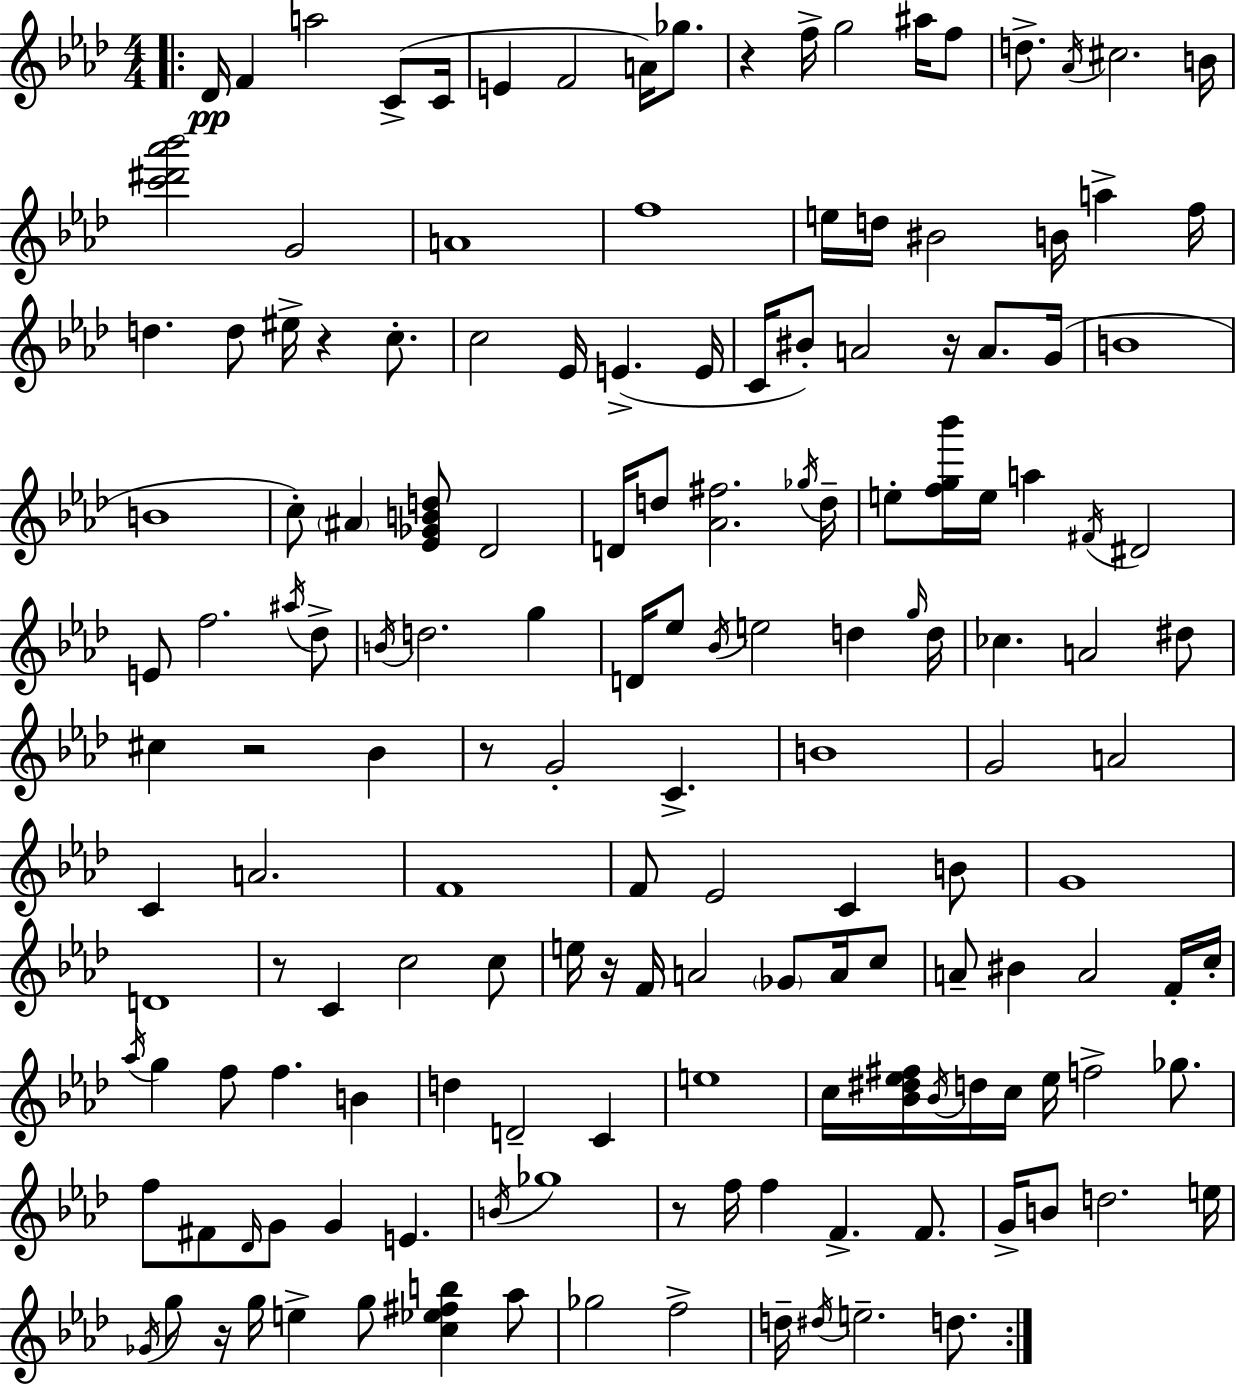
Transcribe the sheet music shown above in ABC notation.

X:1
T:
M:4/4
L:1/8
K:Ab
|: !pp!D/2 F2 =a4 (!accent!C C/2 | =E2 F4 =A/2) _g3/2 | z2 !accent!f/2 g4 ^a/2 f | !accent!=d3/2 {/A/2} ^c6 =B/2 |
[c'^d'a'b']4 G4 | =A8 | f8 | =e/2 =d/2 ^B4 =B/2 !accent!=a2 f/2 |
=d3 =d !accent!^e/2 z2 .c3/2 | c4 E/2 (!accent!=E3 =E/2 | C/2 .^B) =A4 z/2 =A3/2 (G/2 | =B8 |
=B8 | .c) ^A2 [E_G=B=d] _D4 | =D/2 =d [A^f]6 {/_g/2} !tenuto!=d/2 | .=e [fgb']/2 =e/2 =a2 {/^F/2} ^D4 |
=E f6 {/^a/2} !accent!d | {/=B/2} =d6 g2 | =D/2 e {/B/2} =e4 =d2 {g/2} =d/2 | _c3 =A4 ^d |
^c2 z4 B2 | z .G4 !accent!C3 | =B8 | G4 =A4 |
C2 =A6 | F8 | F E4 C2 =B | G8 |
=D8 | z C2 c4 c | =e/2 z/2 F/2 =A4 _G =A/2 c | !tenuto!=A ^B2 =A4 .F/2 .c/2 |
{/a/2} g2 f f3 =B2 | =d2 !tenuto!=D4 C2 | =e8 | c/2 [B^de^f]/2 {/B/2} =d/2 c/2 e/2 !accent!=f4 _g3/2 |
f ^F {D/2} G G2 =E3 | {/=B/2} _g8 | z f/2 f2 !accent!F3 F3/2 | !accent!G/2 =B =d6 =e/2 |
{/_G/2} =g z/2 =g/2 !accent!=e2 =g [c_e^f=b]2 a | _g4 !accent!f4 | !tenuto!=d/2 {/^d/2} !tenuto!=e6 =d3/2 :|